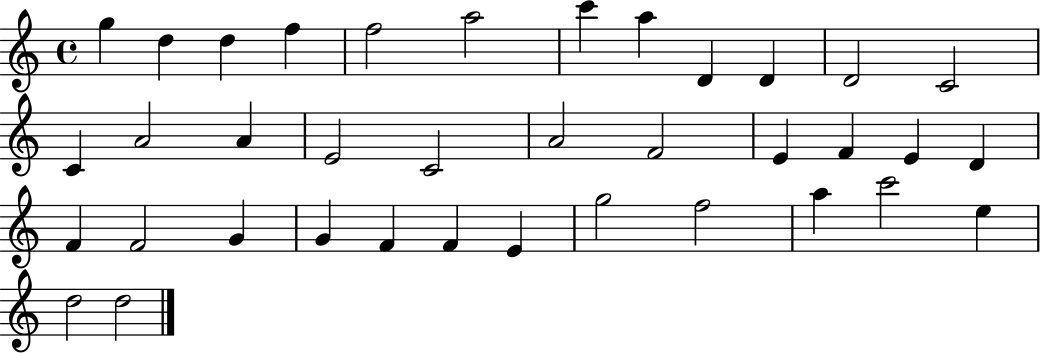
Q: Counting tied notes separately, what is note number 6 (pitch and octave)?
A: A5